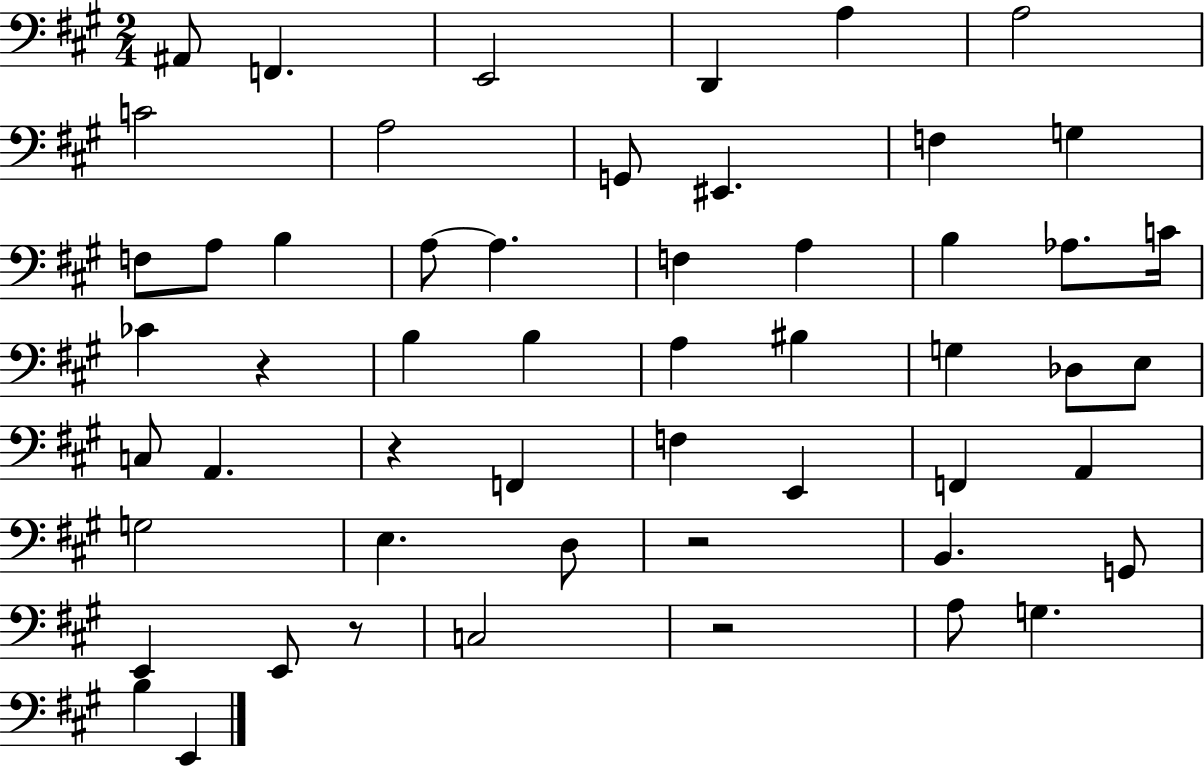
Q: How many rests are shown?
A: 5